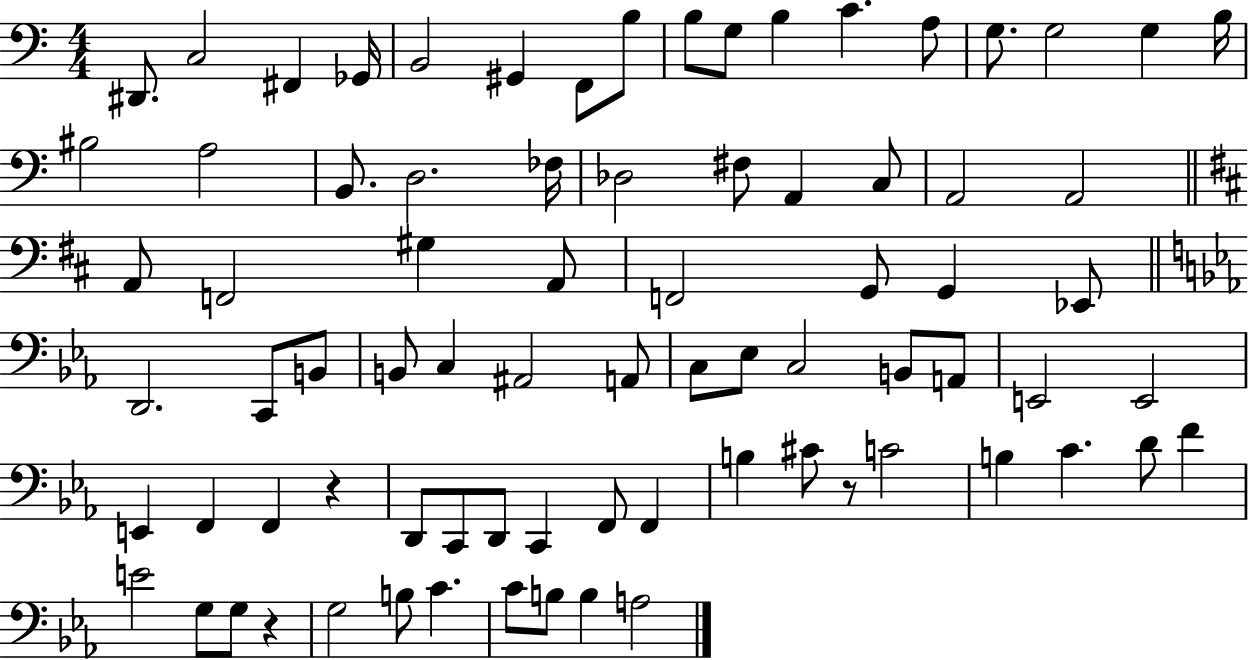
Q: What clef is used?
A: bass